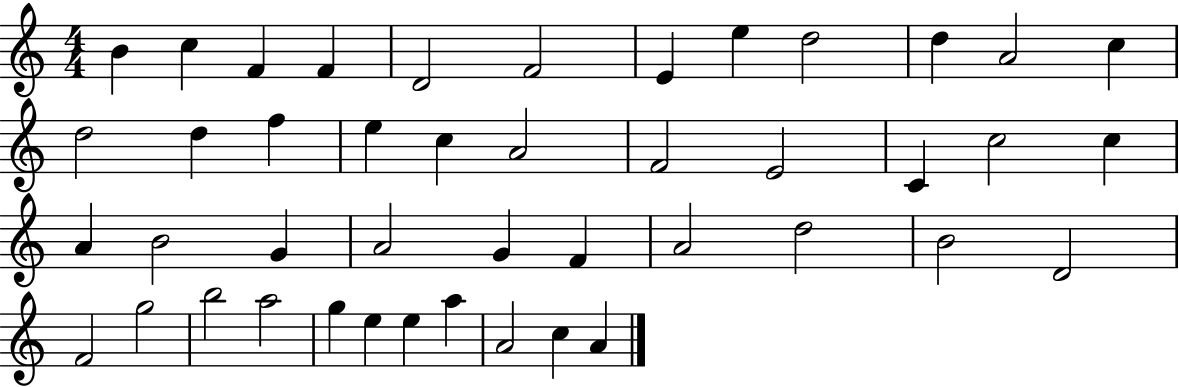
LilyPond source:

{
  \clef treble
  \numericTimeSignature
  \time 4/4
  \key c \major
  b'4 c''4 f'4 f'4 | d'2 f'2 | e'4 e''4 d''2 | d''4 a'2 c''4 | \break d''2 d''4 f''4 | e''4 c''4 a'2 | f'2 e'2 | c'4 c''2 c''4 | \break a'4 b'2 g'4 | a'2 g'4 f'4 | a'2 d''2 | b'2 d'2 | \break f'2 g''2 | b''2 a''2 | g''4 e''4 e''4 a''4 | a'2 c''4 a'4 | \break \bar "|."
}